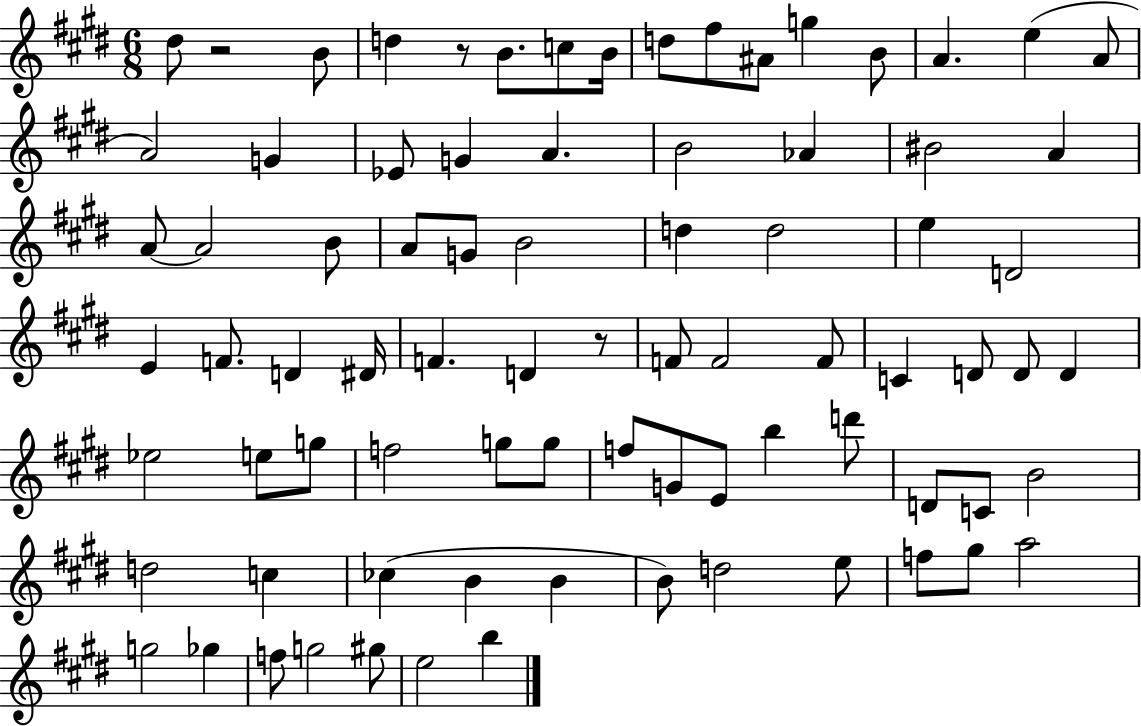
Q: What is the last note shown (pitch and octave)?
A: B5